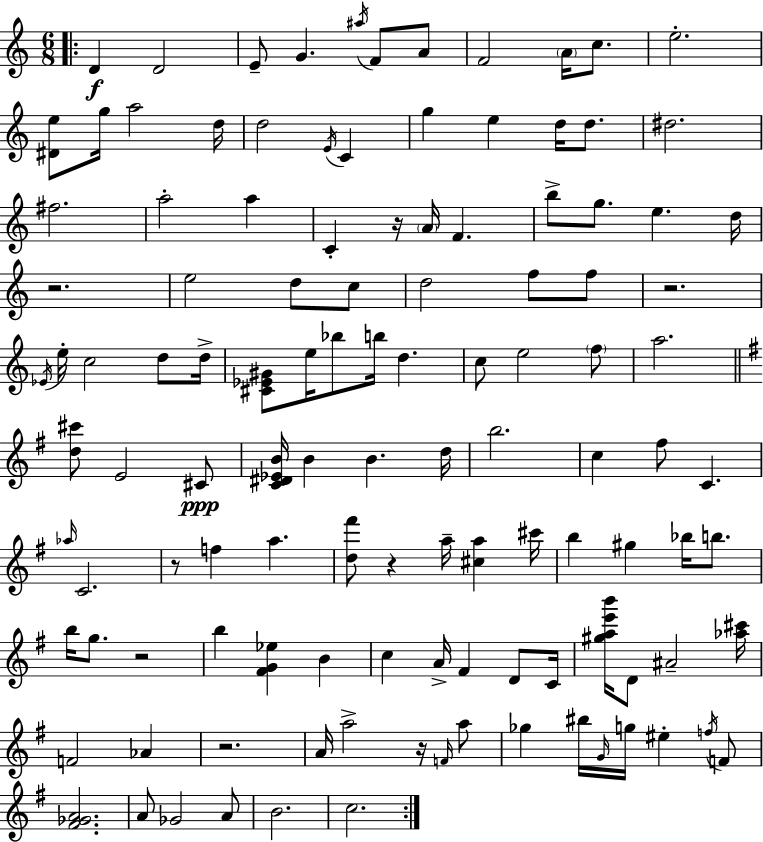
D4/q D4/h E4/e G4/q. {A#5/s} F4/e A4/e F4/h A4/s C5/e. E5/h. [D#4,E5]/e G5/s A5/h D5/s D5/h {E4/s} C4/q G5/q E5/q D5/s D5/e. D#5/h. F#5/h. A5/h A5/q C4/q R/s A4/s F4/q. B5/e G5/e. E5/q. D5/s R/h. E5/h D5/e C5/e D5/h F5/e F5/e R/h. {Eb4/s} E5/s C5/h D5/e D5/s [C#4,Eb4,G#4]/e E5/s Bb5/e B5/s D5/q. C5/e E5/h F5/e A5/h. [D5,C#6]/e E4/h C#4/e [C4,D#4,Eb4,B4]/s B4/q B4/q. D5/s B5/h. C5/q F#5/e C4/q. {Ab5/s} C4/h. R/e F5/q A5/q. [D5,F#6]/e R/q A5/s [C#5,A5]/q C#6/s B5/q G#5/q Bb5/s B5/e. B5/s G5/e. R/h B5/q [F#4,G4,Eb5]/q B4/q C5/q A4/s F#4/q D4/e C4/s [G#5,A5,E6,B6]/s D4/e A#4/h [Ab5,C#6]/s F4/h Ab4/q R/h. A4/s A5/h R/s {F4/s} A5/e Gb5/q B#5/s {G4/s} G5/s E#5/q {F5/s} F4/e [F#4,Gb4,A4]/h. A4/e Gb4/h A4/e B4/h. C5/h.